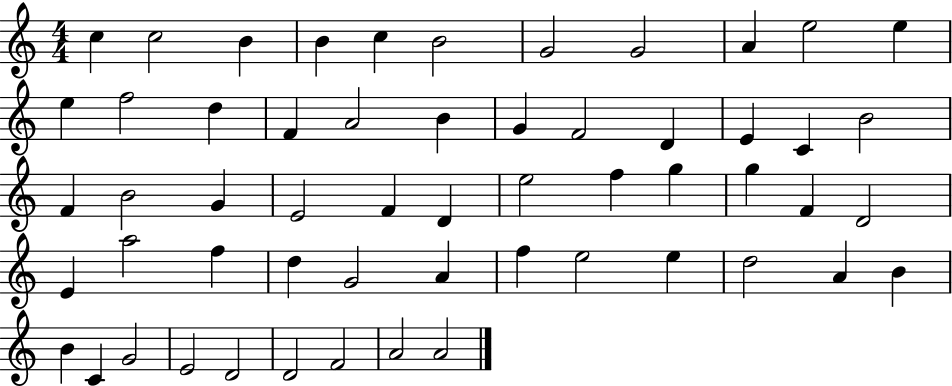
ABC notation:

X:1
T:
M:4/4
L:1/8
K:C
c2 c4 B2 | B2 c2 B4 | G4 G4 | A2 e4 e2 |
e2 f4 d2 | F2 A4 B2 | G2 F4 D2 | E2 C2 B4 |
F2 B4 G2 | E4 F2 D2 | e4 f2 g2 | g2 F2 D4 |
E2 a4 f2 | d2 G4 A2 | f2 e4 e2 | d4 A2 B2 |
B2 C2 G4 | E4 D4 | D4 F4 | A4 A4 |]